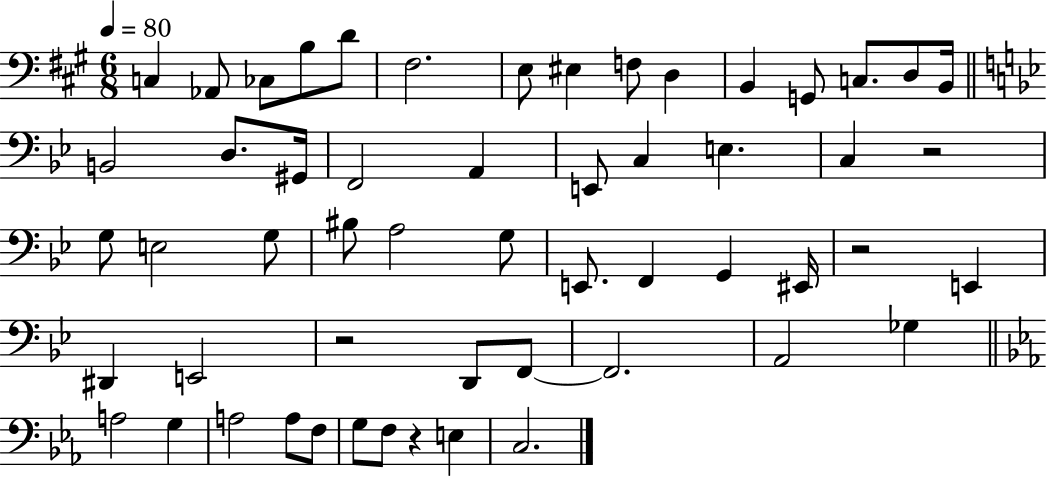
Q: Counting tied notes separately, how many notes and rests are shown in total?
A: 55